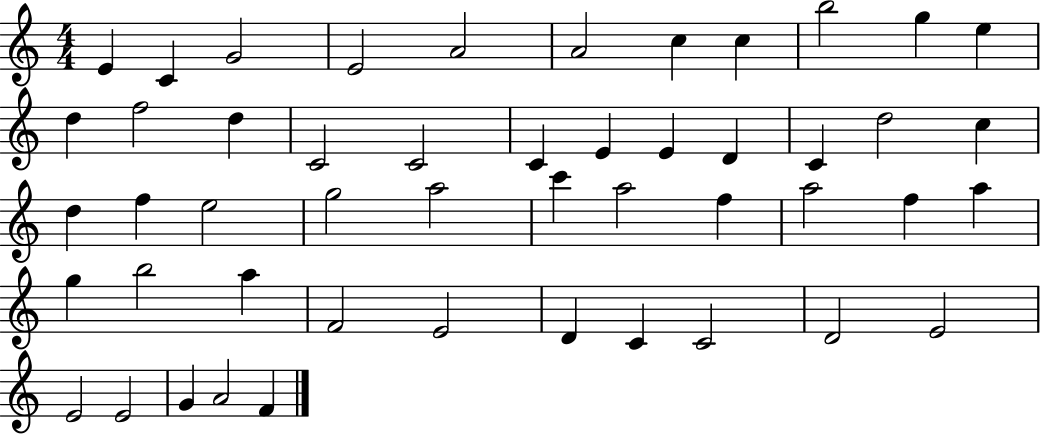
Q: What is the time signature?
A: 4/4